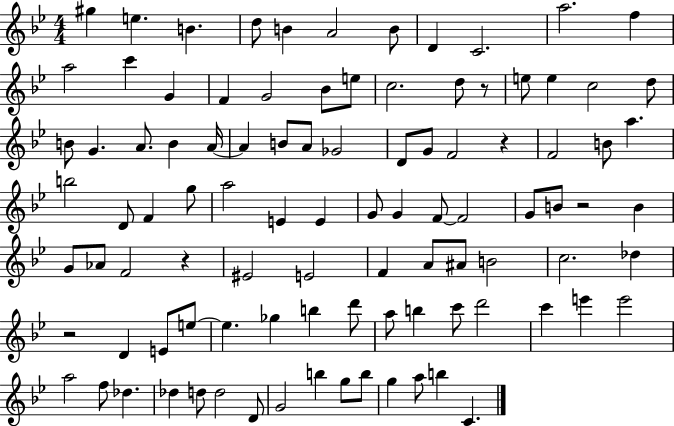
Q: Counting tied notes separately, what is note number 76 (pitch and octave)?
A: C6